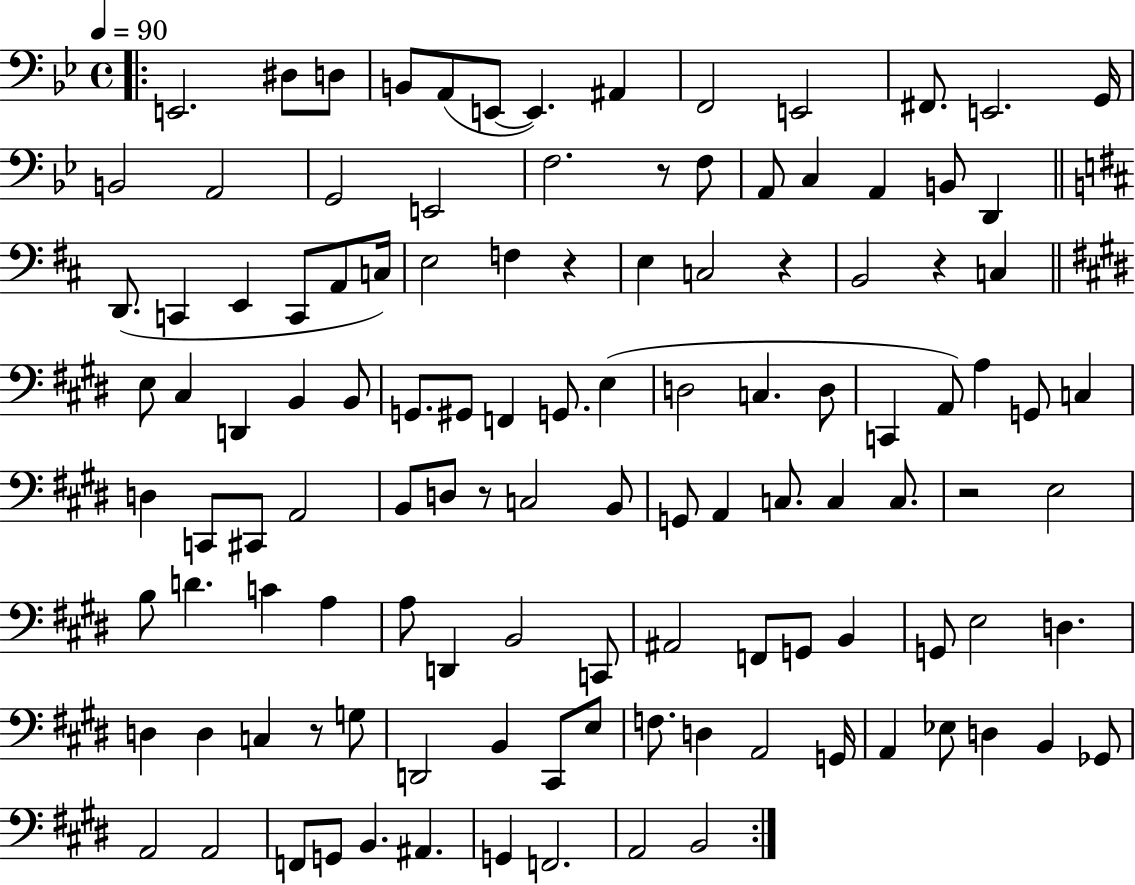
E2/h. D#3/e D3/e B2/e A2/e E2/e E2/q. A#2/q F2/h E2/h F#2/e. E2/h. G2/s B2/h A2/h G2/h E2/h F3/h. R/e F3/e A2/e C3/q A2/q B2/e D2/q D2/e. C2/q E2/q C2/e A2/e C3/s E3/h F3/q R/q E3/q C3/h R/q B2/h R/q C3/q E3/e C#3/q D2/q B2/q B2/e G2/e. G#2/e F2/q G2/e. E3/q D3/h C3/q. D3/e C2/q A2/e A3/q G2/e C3/q D3/q C2/e C#2/e A2/h B2/e D3/e R/e C3/h B2/e G2/e A2/q C3/e. C3/q C3/e. R/h E3/h B3/e D4/q. C4/q A3/q A3/e D2/q B2/h C2/e A#2/h F2/e G2/e B2/q G2/e E3/h D3/q. D3/q D3/q C3/q R/e G3/e D2/h B2/q C#2/e E3/e F3/e. D3/q A2/h G2/s A2/q Eb3/e D3/q B2/q Gb2/e A2/h A2/h F2/e G2/e B2/q. A#2/q. G2/q F2/h. A2/h B2/h